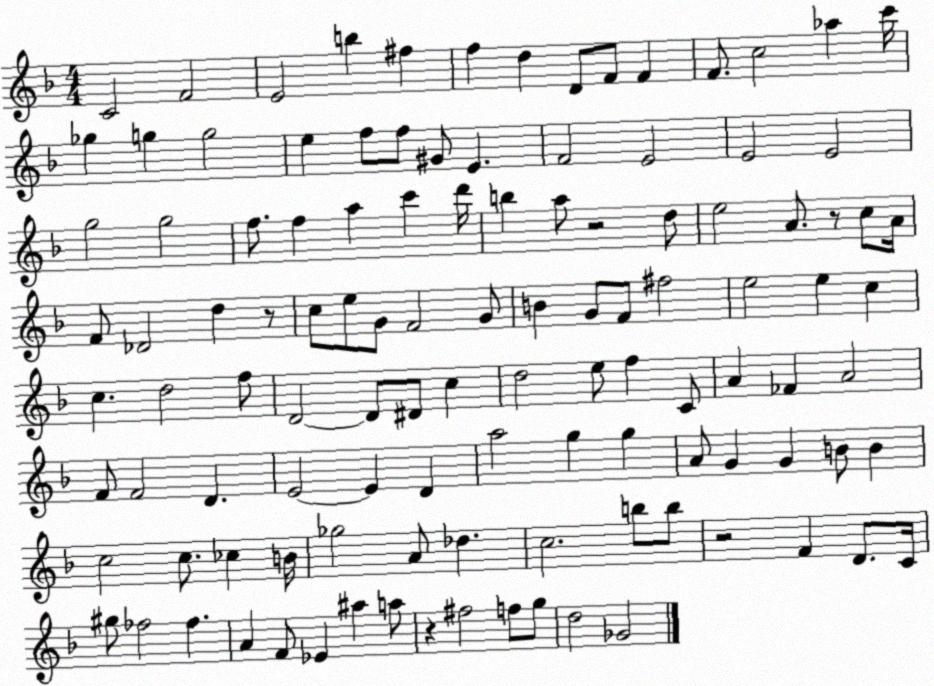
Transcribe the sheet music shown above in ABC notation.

X:1
T:
M:4/4
L:1/8
K:F
C4 F4 | E4 =b2 ^f2 | f2 d2 D F F2 | F3/2 c4 _a2 c'/2 |
_g2 =g2 =g4 | e2 f f ^G E3 | F4 E4 | E4 E4 |
g4 g4 | f3/2 f2 a2 c'2 d'/2 | =b2 a z4 d | e4 A3/2 z c A/2 |
F _D4 =d2 z | c e G F4 G | =B2 G F ^f4 | e4 e2 c2 |
c3 d4 f | D4- D ^D c2 | d4 e f2 C | A2 _F2 A4 |
F F4 D3 | E4- E2 D2 | a4 g2 g2 | A G2 G2 =B =B2 |
c4 c3/2 _c2 =B/2 | _g4 A _d3 | c6 =b =b | z4 F2 D3/2 C/2 |
^g _f4 _f3 | A2 F _E2 ^a2 =a | z2 ^f4 =f g | d4 _G4 |]